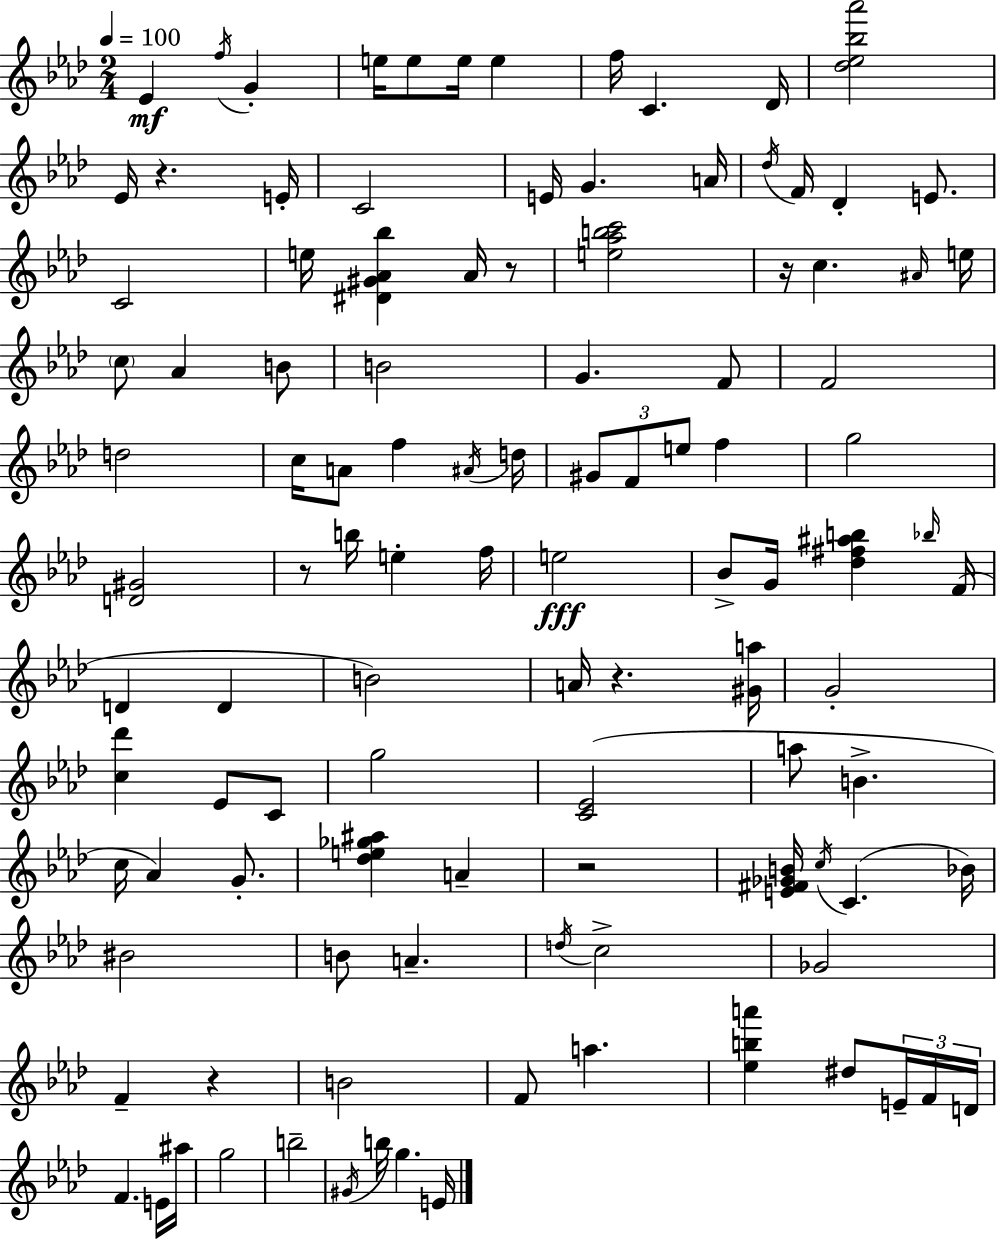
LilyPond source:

{
  \clef treble
  \numericTimeSignature
  \time 2/4
  \key f \minor
  \tempo 4 = 100
  ees'4\mf \acciaccatura { f''16 } g'4-. | e''16 e''8 e''16 e''4 | f''16 c'4. des'16 | <des'' ees'' bes'' aes'''>2 | \break ees'16 r4. e'16-. | c'2 | e'16 g'4. a'16 | \acciaccatura { des''16 } f'16 des'4-. e'8. | \break c'2 | e''16 <dis' gis' aes' bes''>4 aes'16 r8 | <e'' aes'' b'' c'''>2 | r16 c''4. \grace { ais'16 } e''16 | \break \parenthesize c''8 aes'4 b'8 | b'2 | g'4. f'8 | f'2 | \break d''2 | c''16 a'8 f''4 \acciaccatura { ais'16 } d''16 | \tuplet 3/2 { gis'8 f'8 e''8 } f''4 | g''2 | \break <d' gis'>2 | r8 b''16 e''4-. f''16 | e''2\fff | bes'8-> g'16 <des'' fis'' ais'' b''>4 \grace { bes''16 } f'16( | \break d'4 d'4 | b'2) | a'16 r4. <gis' a''>16 | g'2-. | \break <c'' des'''>4 ees'8 c'8 | g''2 | <c' ees'>2( | a''8 b'4.-> | \break c''16 aes'4) g'8.-. | <des'' e'' ges'' ais''>4 a'4-- | r2 | <e' fis' ges' b'>16 \acciaccatura { c''16 }( c'4. bes'16) | \break bis'2 | b'8 a'4.-- | \acciaccatura { d''16 } c''2-> | ges'2 | \break f'4-- r4 | b'2 | f'8 a''4. | <ees'' b'' a'''>4 dis''8 \tuplet 3/2 { e'16-- f'16 d'16 } | \break f'4. e'16 ais''16 | g''2 | b''2-- | \acciaccatura { gis'16 } b''16 g''4. e'16 | \break \bar "|."
}